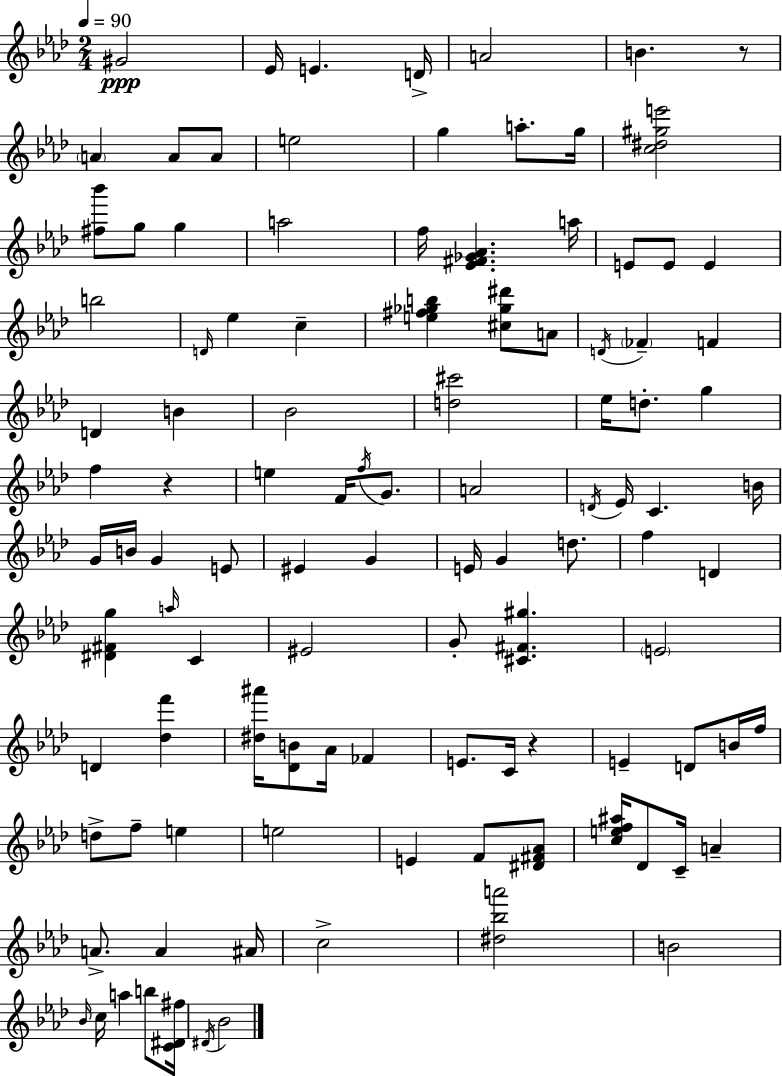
{
  \clef treble
  \numericTimeSignature
  \time 2/4
  \key f \minor
  \tempo 4 = 90
  gis'2\ppp | ees'16 e'4. d'16-> | a'2 | b'4. r8 | \break \parenthesize a'4 a'8 a'8 | e''2 | g''4 a''8.-. g''16 | <c'' dis'' gis'' e'''>2 | \break <fis'' bes'''>8 g''8 g''4 | a''2 | f''16 <ees' fis' ges' aes'>4. a''16 | e'8 e'8 e'4 | \break b''2 | \grace { d'16 } ees''4 c''4-- | <e'' fis'' ges'' b''>4 <cis'' ges'' dis'''>8 a'8 | \acciaccatura { d'16 } \parenthesize fes'4-- f'4 | \break d'4 b'4 | bes'2 | <d'' cis'''>2 | ees''16 d''8.-. g''4 | \break f''4 r4 | e''4 f'16 \acciaccatura { f''16 } g'8. | a'2 | \acciaccatura { d'16 } ees'16 c'4. b'16 | \break g'16 b'16 g'4 e'8 | eis'4 g'4 | e'16 g'4 d''8. | f''4 d'4 | \break <dis' fis' g''>4 \grace { a''16 } c'4 | eis'2 | g'8-. <cis' fis' gis''>4. | \parenthesize e'2 | \break d'4 <des'' f'''>4 | <dis'' ais'''>16 <des' b'>8 aes'16 fes'4 | e'8. c'16 r4 | e'4-- d'8 b'16 f''16 | \break d''8-> f''8-- e''4 | e''2 | e'4 f'8 <dis' fis' aes'>8 | <c'' e'' f'' ais''>16 des'8 c'16-- a'4-- | \break a'8.-> a'4 ais'16 | c''2-> | <dis'' bes'' a'''>2 | b'2 | \break \grace { bes'16 } c''16 a''4 b''8 <c' dis' fis''>16 | \acciaccatura { dis'16 } bes'2 | \bar "|."
}